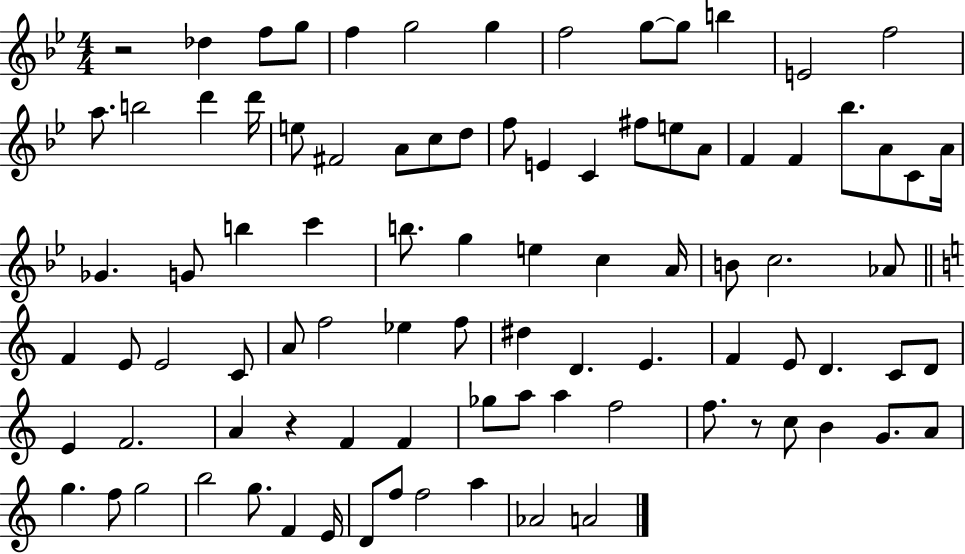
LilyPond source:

{
  \clef treble
  \numericTimeSignature
  \time 4/4
  \key bes \major
  r2 des''4 f''8 g''8 | f''4 g''2 g''4 | f''2 g''8~ g''8 b''4 | e'2 f''2 | \break a''8. b''2 d'''4 d'''16 | e''8 fis'2 a'8 c''8 d''8 | f''8 e'4 c'4 fis''8 e''8 a'8 | f'4 f'4 bes''8. a'8 c'8 a'16 | \break ges'4. g'8 b''4 c'''4 | b''8. g''4 e''4 c''4 a'16 | b'8 c''2. aes'8 | \bar "||" \break \key c \major f'4 e'8 e'2 c'8 | a'8 f''2 ees''4 f''8 | dis''4 d'4. e'4. | f'4 e'8 d'4. c'8 d'8 | \break e'4 f'2. | a'4 r4 f'4 f'4 | ges''8 a''8 a''4 f''2 | f''8. r8 c''8 b'4 g'8. a'8 | \break g''4. f''8 g''2 | b''2 g''8. f'4 e'16 | d'8 f''8 f''2 a''4 | aes'2 a'2 | \break \bar "|."
}